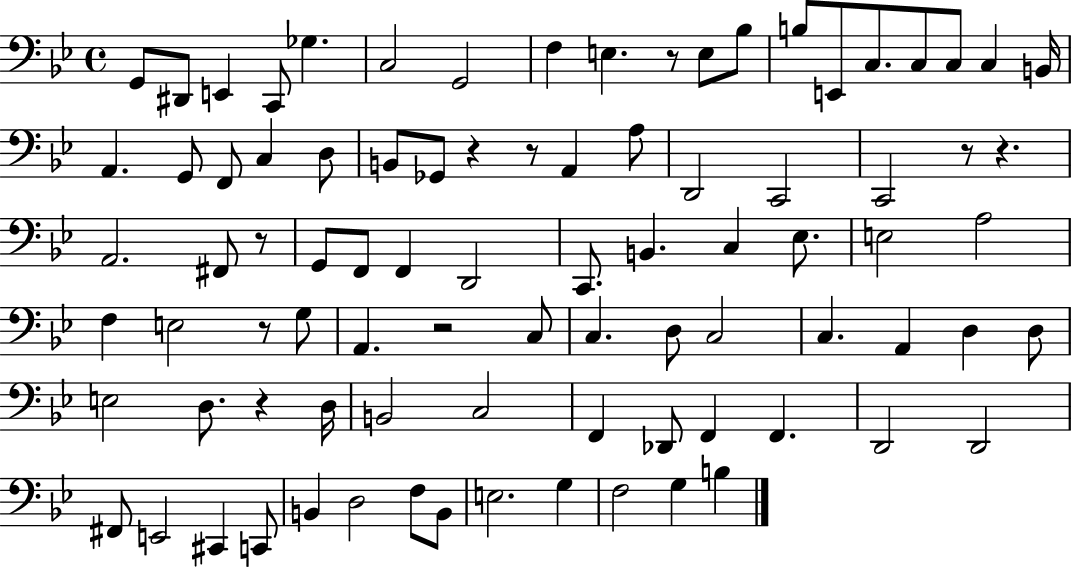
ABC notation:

X:1
T:
M:C
L:1/8
K:Bb clef=bass
G,, ^D,, =E,,2 C,, _G,3 | C,4 G,,4 | F,2 =E,3 z =E, B, | =B, =E,, C,3/2 C, C, C,2 =B,,/2 |
A,,3 G,, F,, C,2 D, | =B,, _G,, z2 z A,,2 A, | D,,4 C,,4 | C,,4 z z3 |
A,,6 ^F,, z | G,, F,, F,,2 D,,4 | C,,3/2 =B,,3 C,2 E,3/2 | =E,4 A,4 |
F,2 =E,4 z G, | A,,3 z4 C, | C,3 D, C,4 | C,3 A,,2 D,2 D, |
=E,4 D,3/2 z2 D,/2 | =B,,4 C,4 | F,,2 _D,, F,,2 F,,3 | D,,4 D,,4 |
^F,, =E,,4 ^C,,2 =C,, | =B,,2 D,4 F, =B,, | =E,6 G,2 | F,4 G,2 =B,2 |]